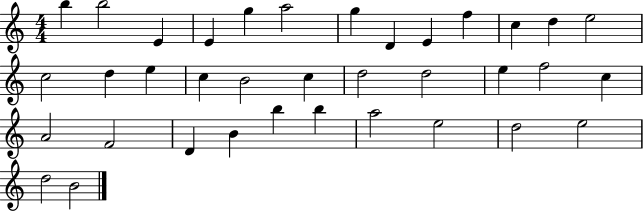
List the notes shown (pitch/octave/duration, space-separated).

B5/q B5/h E4/q E4/q G5/q A5/h G5/q D4/q E4/q F5/q C5/q D5/q E5/h C5/h D5/q E5/q C5/q B4/h C5/q D5/h D5/h E5/q F5/h C5/q A4/h F4/h D4/q B4/q B5/q B5/q A5/h E5/h D5/h E5/h D5/h B4/h